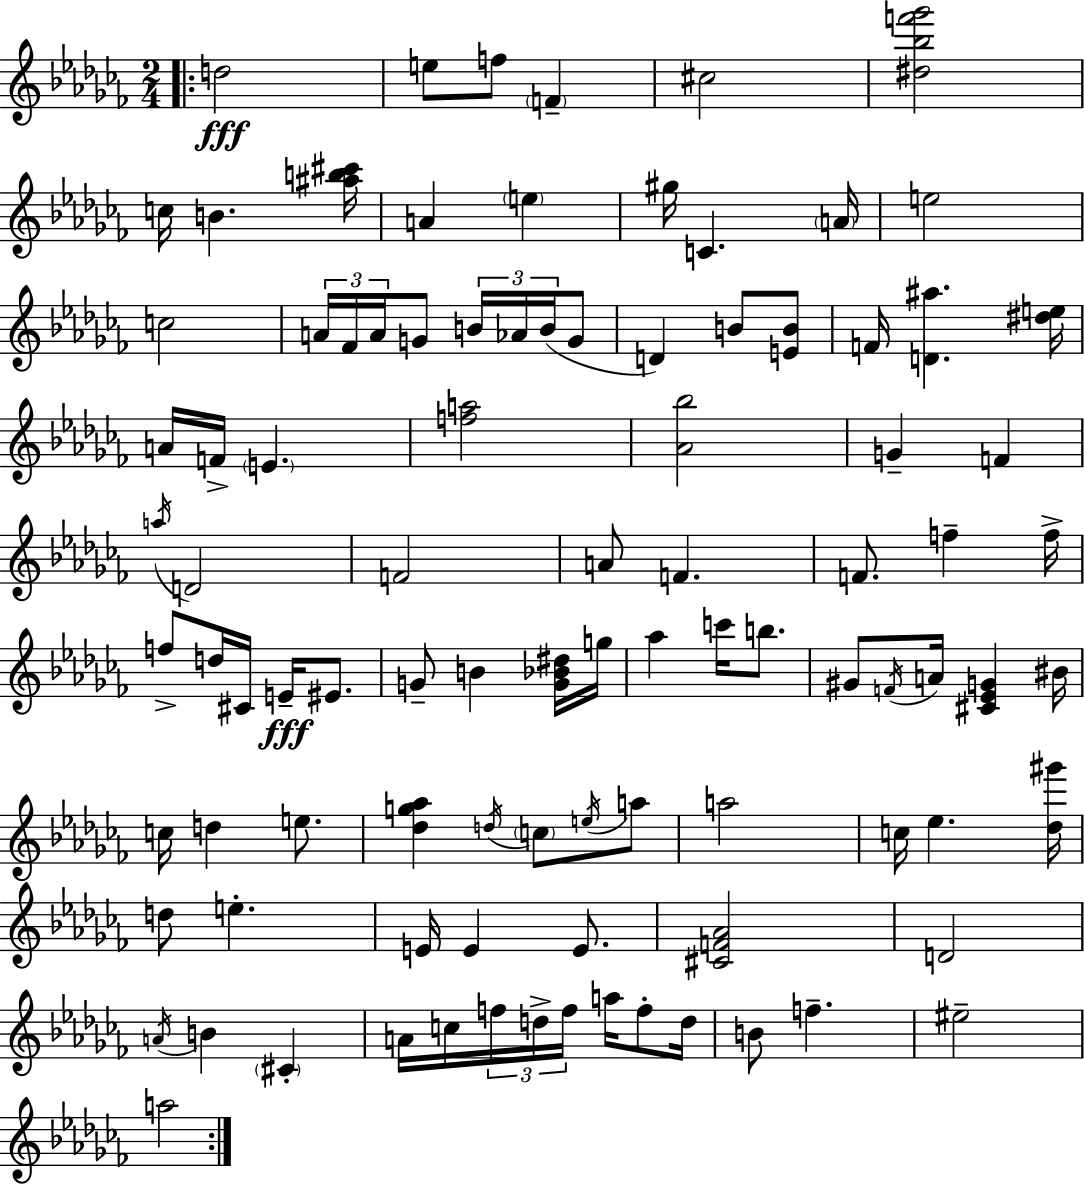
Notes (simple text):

D5/h E5/e F5/e F4/q C#5/h [D#5,Bb5,F6,Gb6]/h C5/s B4/q. [A#5,B5,C#6]/s A4/q E5/q G#5/s C4/q. A4/s E5/h C5/h 3(A4/s Fb4/s A4/s) G4/e 3(B4/s Ab4/s B4/s) G4/e D4/q B4/e [E4,B4]/e F4/s [D4,A#5]/q. [D#5,E5]/s A4/s F4/s E4/q. [F5,A5]/h [Ab4,Bb5]/h G4/q F4/q {A5/s} D4/h F4/h A4/e F4/q. F4/e. F5/q F5/s F5/e D5/s C#4/s E4/s E#4/e. G4/e B4/q [G4,Bb4,D#5]/s G5/s Ab5/q C6/s B5/e. G#4/e {F4/s} A4/s [C#4,Eb4,G4]/q B#4/s C5/s D5/q E5/e. [Db5,G5,Ab5]/q {D5/s} C5/e {E5/s} A5/e A5/h C5/s Eb5/q. [Db5,G#6]/s D5/e E5/q. E4/s E4/q E4/e. [C#4,F4,Ab4]/h D4/h {A4/s} B4/q C#4/q A4/s C5/s 3(F5/s D5/s F5/s) A5/s F5/e D5/s B4/e F5/q. E#5/h A5/h